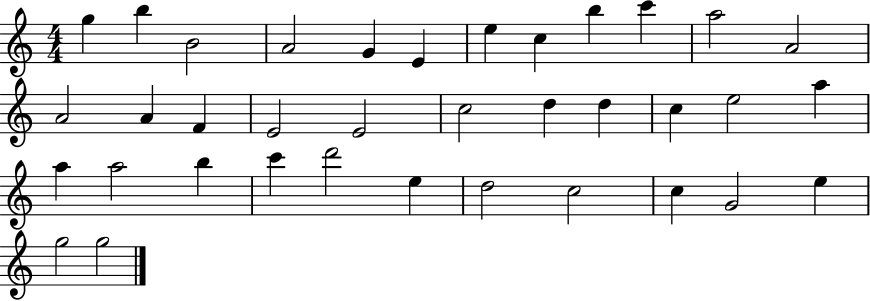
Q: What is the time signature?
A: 4/4